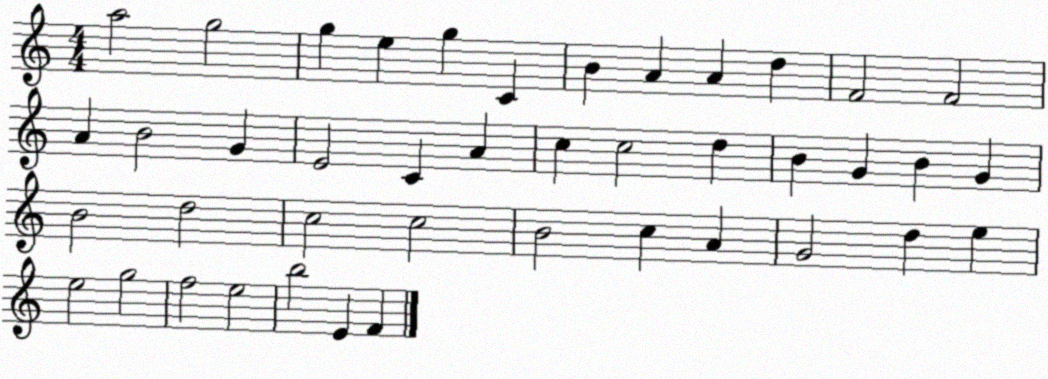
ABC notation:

X:1
T:
M:4/4
L:1/8
K:C
a4 g4 | g2 e2 g2 C2 | B2 A2 A2 d2 | F4 F4 |
A2 B4 G2 | E4 C2 A2 | c2 c4 d2 | B2 G2 B2 G2 |
B4 d4 | c4 c4 | B4 c2 A2 | G4 d2 e2 |
e4 g4 | f4 e4 | b4 E2 F2 |]